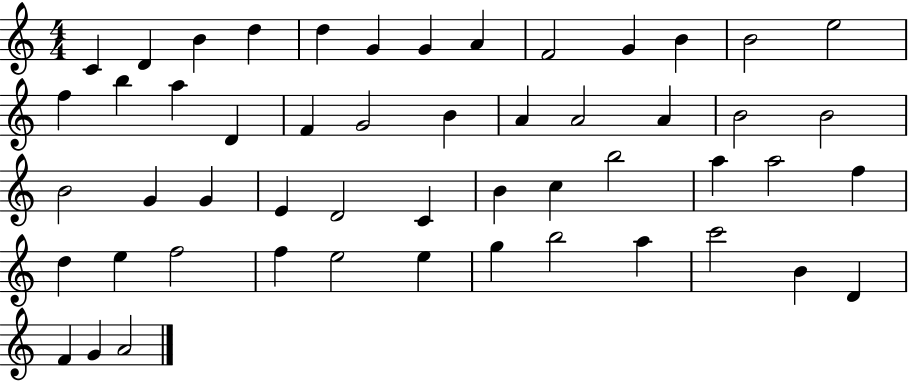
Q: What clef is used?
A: treble